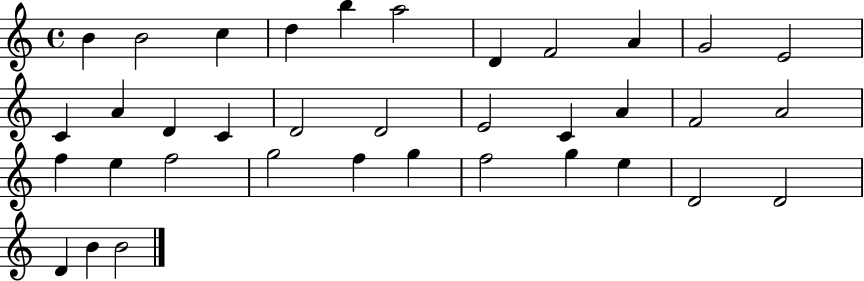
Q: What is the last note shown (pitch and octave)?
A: B4